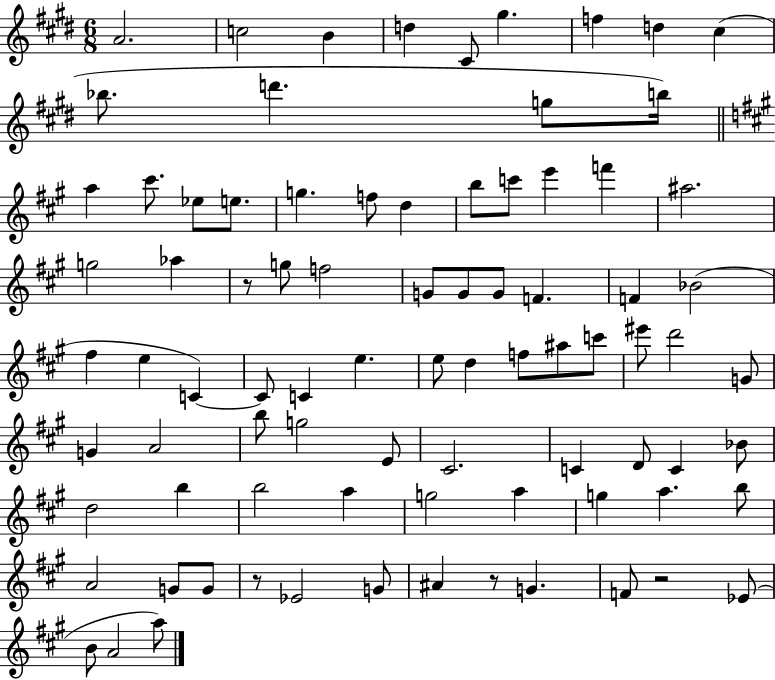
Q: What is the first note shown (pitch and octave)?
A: A4